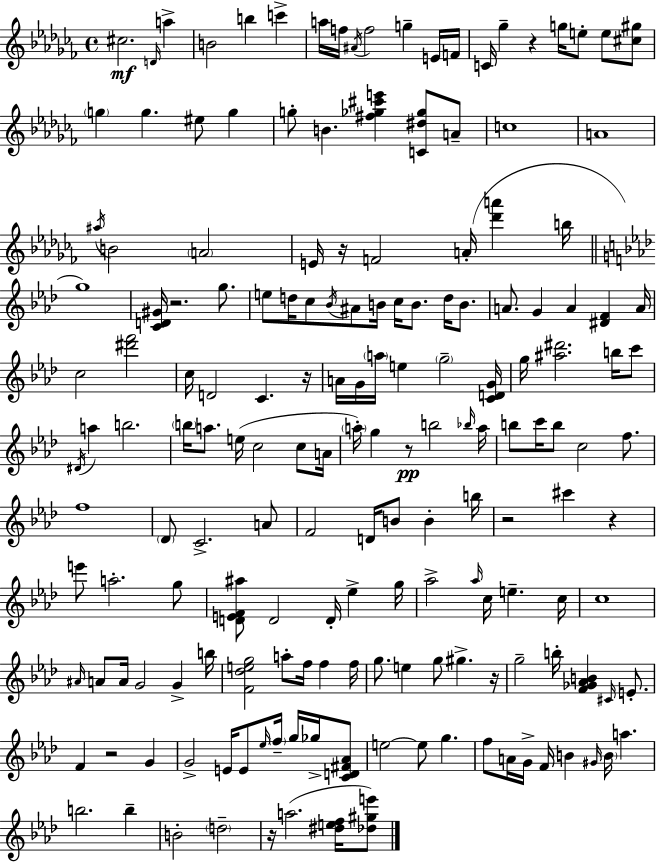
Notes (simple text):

C#5/h. {D4/s} A5/q B4/h B5/q C6/q A5/s F5/s {A#4/s} F5/h G5/q E4/s F4/s C4/s Gb5/q R/q G5/s E5/e E5/e [C#5,G#5]/e G5/q G5/q. E#5/e G5/q G5/e B4/q. [F#5,Gb5,C#6,E6]/q [C4,D#5,Gb5]/e A4/e C5/w A4/w {A#5/s} B4/h A4/h E4/s R/s F4/h A4/s [Db6,A6]/q B5/s G5/w [C4,D4,G#4]/s R/h. G5/e. E5/e D5/s C5/e {Bb4/s} A#4/e B4/s C5/s B4/e. D5/s B4/e. A4/e. G4/q A4/q [D#4,F4]/q A4/s C5/h [D#6,F6]/h C5/s D4/h C4/q. R/s A4/s G4/s A5/s E5/q G5/h [C4,D4,G4]/s G5/s [A#5,D#6]/h. B5/s C6/e {D#4/s} A5/q B5/h. B5/s A5/e. E5/s C5/h C5/e A4/s A5/s G5/q R/e B5/h {Bb5/s} A5/s B5/e C6/s B5/e C5/h F5/e. F5/w Db4/e C4/h. A4/e F4/h D4/s B4/e B4/q B5/s R/h C#6/q R/q E6/e A5/h. G5/e [D4,E4,F4,A#5]/e D4/h D4/s Eb5/q G5/s Ab5/h {Ab5/s} C5/s E5/q. C5/s C5/w {A#4/s} A4/e A4/s G4/h G4/q B5/s [F4,Db5,E5,G5]/h A5/e F5/s F5/q F5/s G5/e. E5/q G5/e G#5/q. R/s G5/h B5/s [F4,Gb4,Ab4,B4]/q {C#4/s} E4/e. F4/q R/h G4/q G4/h E4/s E4/e {Eb5/s} F5/s G5/s Gb5/s [C4,D4,F#4,Ab4]/e E5/h E5/e G5/q. F5/e A4/s G4/s F4/s B4/q {G#4/s} B4/s A5/q. B5/h. B5/q B4/h D5/h R/s A5/h. [D#5,E5,F5]/s [Db5,G#5,E6]/e